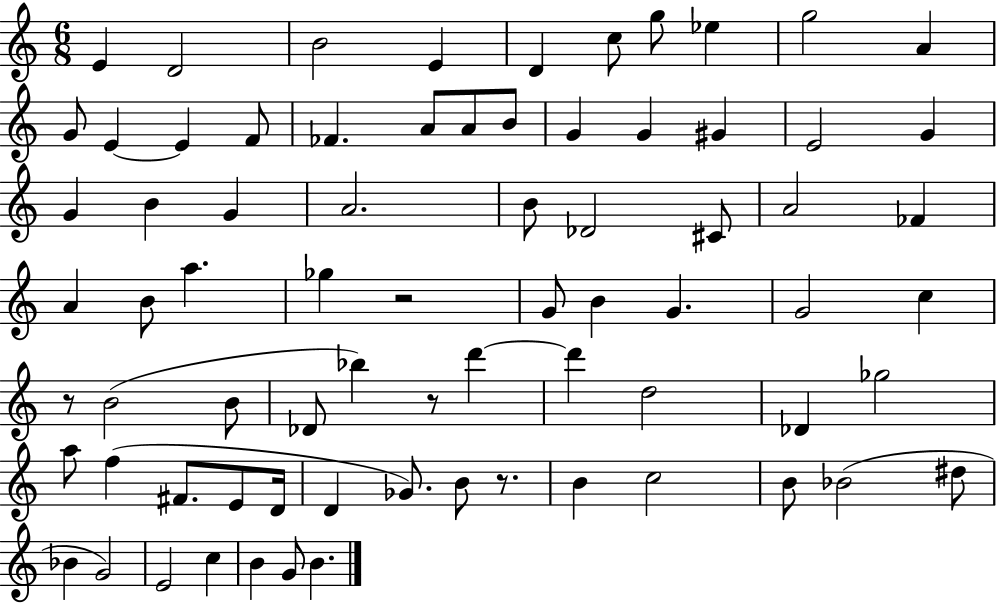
X:1
T:
M:6/8
L:1/8
K:C
E2 D4 | B4 E2 | D2 c g _e2 | g4 A2 |
G E2- E2 F | _F3 A A B | G2 G2 ^G2 | E4 G2 |
G2 B2 G2 | A6 | B _D4 ^C | A4 _F2 |
A2 B a3 | _g2 z4 | G B2 G3 | G4 c2 |
z (B4 B | _D _b2) z =d'2- | d'2 d4 | _D2 _g4 |
a (f2 ^F3/2 E D/2 | D2 _G3/2) B z3/2 | B2 c4 | B (_B4 ^d |
_B2 G4) | E4 c2 | B2 G B3 |]